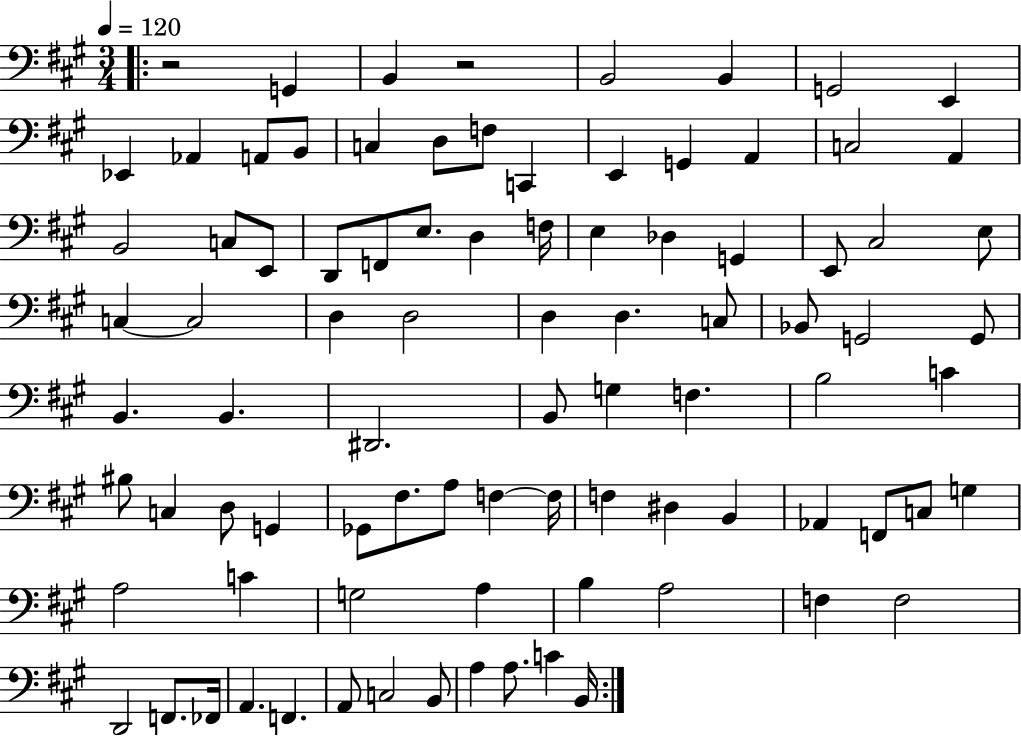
{
  \clef bass
  \numericTimeSignature
  \time 3/4
  \key a \major
  \tempo 4 = 120
  \repeat volta 2 { \bar ".|:" r2 g,4 | b,4 r2 | b,2 b,4 | g,2 e,4 | \break ees,4 aes,4 a,8 b,8 | c4 d8 f8 c,4 | e,4 g,4 a,4 | c2 a,4 | \break b,2 c8 e,8 | d,8 f,8 e8. d4 f16 | e4 des4 g,4 | e,8 cis2 e8 | \break c4~ c2 | d4 d2 | d4 d4. c8 | bes,8 g,2 g,8 | \break b,4. b,4. | dis,2. | b,8 g4 f4. | b2 c'4 | \break bis8 c4 d8 g,4 | ges,8 fis8. a8 f4~ f16 | f4 dis4 b,4 | aes,4 f,8 c8 g4 | \break a2 c'4 | g2 a4 | b4 a2 | f4 f2 | \break d,2 f,8. fes,16 | a,4. f,4. | a,8 c2 b,8 | a4 a8. c'4 b,16 | \break }
}